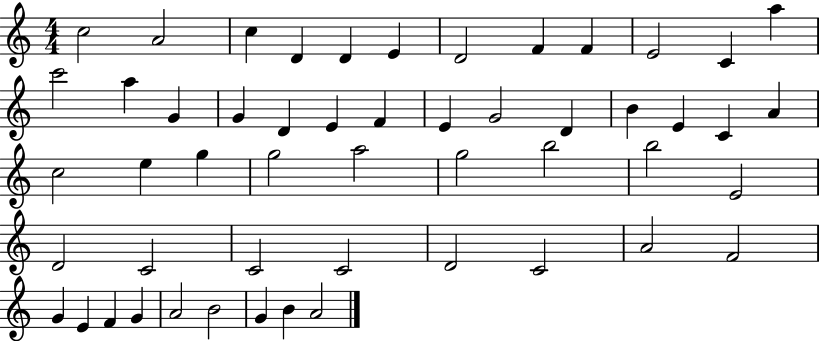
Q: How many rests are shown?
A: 0